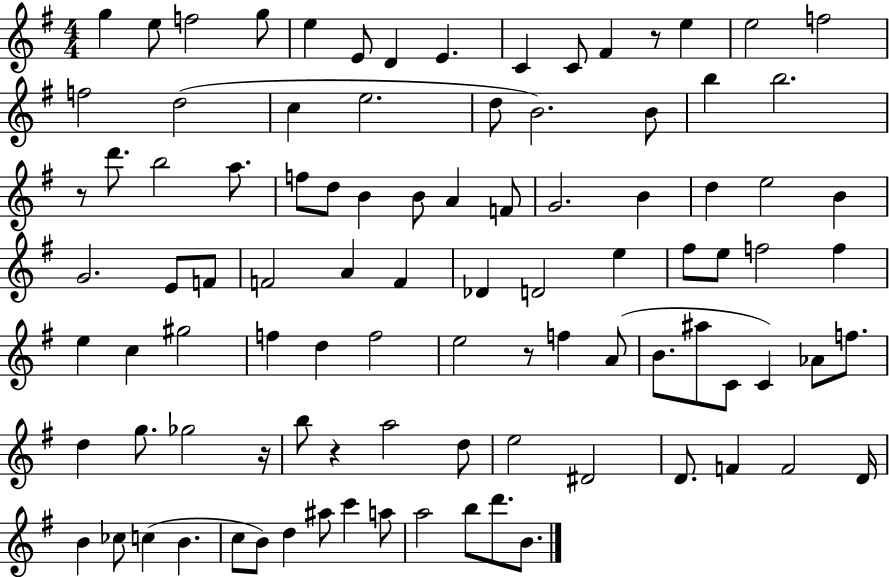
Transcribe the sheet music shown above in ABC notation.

X:1
T:
M:4/4
L:1/8
K:G
g2 e =f4 g | e2 E D2 E3 | C2 C F2 z e2 | e4 =f4 |
=f4 (d4 | c2 e6 | d B6) B | b2 b6 |
z d'3/2 b4 a3/2 | =f d B2 B A2 =F | G6 B2 | d2 e4 B2 |
G6 E =F | =F4 A2 =F2 | _D2 =D4 e2 | f e =f4 =f2 |
e2 c2 ^g4 | =f2 d2 =f4 | e4 z =f2 (A | B3/2 ^a C C2) _A =f3/2 |
d2 g3/2 _g4 z/2 | b z2 a4 d | e4 ^D4 | D3/2 =F2 =F4 D/2 |
B2 _c (=c2 B3 | c B) d2 ^a c'2 =a | a4 b d'3/2 B3/2 |]